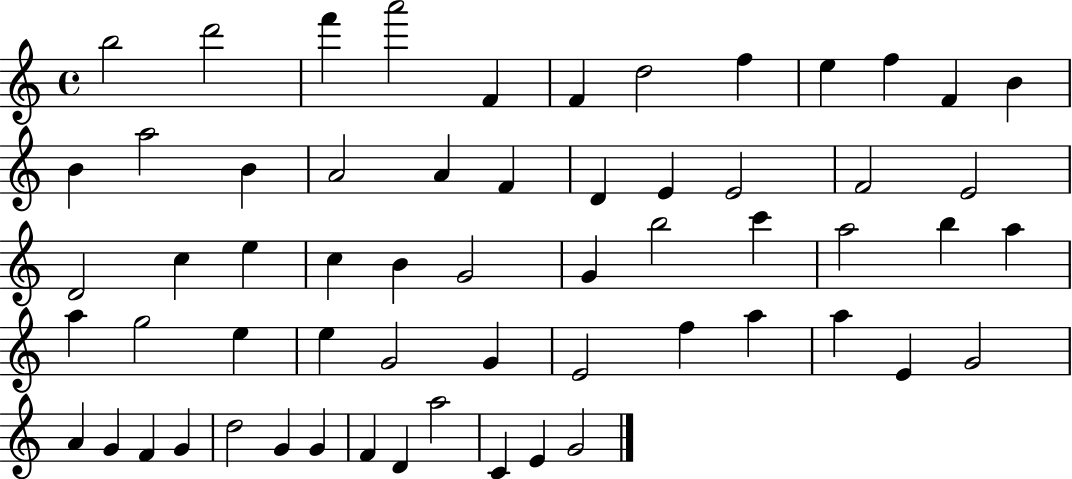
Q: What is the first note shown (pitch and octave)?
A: B5